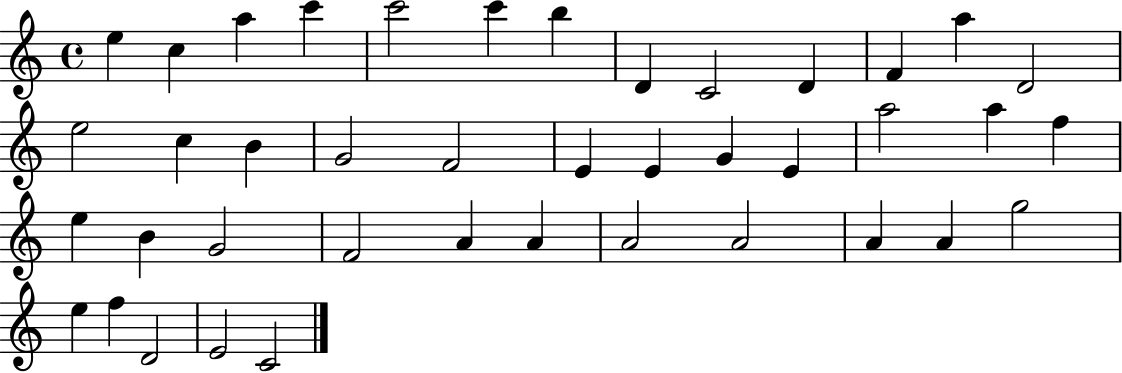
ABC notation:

X:1
T:
M:C
L:1/8
K:C
e2 c2 a2 c'2 | c'4 c'2 b2 | D2 C4 D2 | F2 a2 D4 |
e4 c2 B2 | G4 F4 | E2 E2 G2 E2 | a4 a2 f2 |
e2 B2 G4 | F4 A2 A2 | A4 A4 | A2 A2 g4 |
e2 f2 D4 | E4 C4 |]